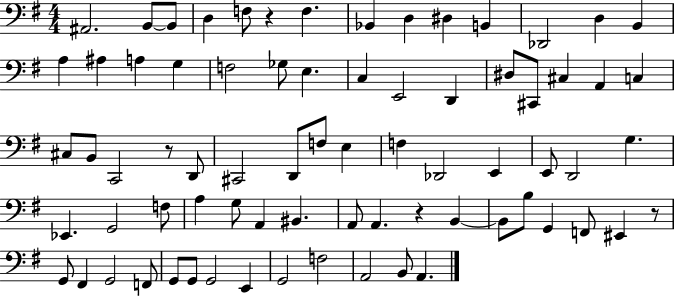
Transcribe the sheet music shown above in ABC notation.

X:1
T:
M:4/4
L:1/8
K:G clef=bass
^A,,6 B,,- B,, | D,2 =F, z2 =F,3 | _B,,2 D,2 ^D,2 =B,,2 | _D,,4 =D,2 B,,2 |
A,2 ^A,2 =A,2 G,2 | =F,4 _G, E,3 | C,2 E,,4 D,,2 | ^D, ^C,, ^C,2 A,,2 =C,2 |
^C, B,, =C,,4 z D,, | ^C,,4 D,, =F, E,2 | =F,2 _D,,4 E,,2 | E,, D,,4 G,3 |
_E,,3 G,,4 =F, | A,2 G, A,,2 ^B,,3 | A,, A,,3 z2 B,,2- | B,, B, G,,2 =F,, ^E,,2 z |
G,, F,,2 G,,4 =F,, | G,, G,, G,,4 E,,2 | G,,4 =F,4 | A,,4 B,, A,,3 |]